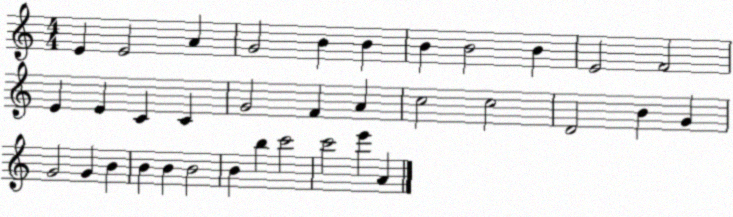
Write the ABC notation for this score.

X:1
T:
M:4/4
L:1/8
K:C
E2 E4 A2 | G4 B2 B2 | B2 B4 B2 | E4 F4 |
E2 E2 C2 C2 | G4 F2 A2 | c4 c4 | D4 B2 G2 |
G4 G2 B2 | B2 B2 B4 | B2 b2 c'4 | c'4 e'2 A2 |]